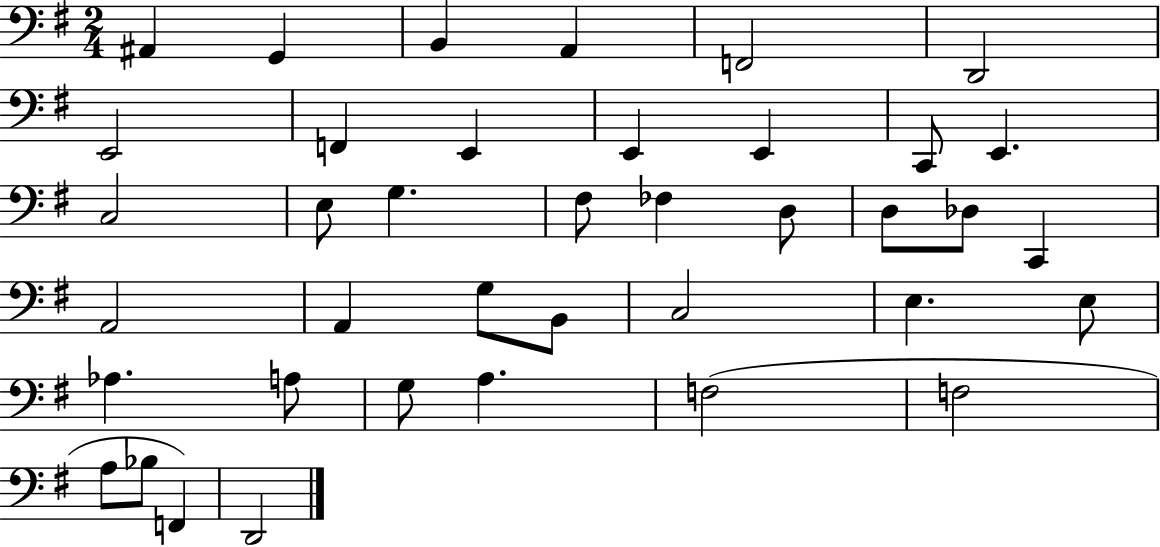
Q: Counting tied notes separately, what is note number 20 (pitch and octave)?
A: D3